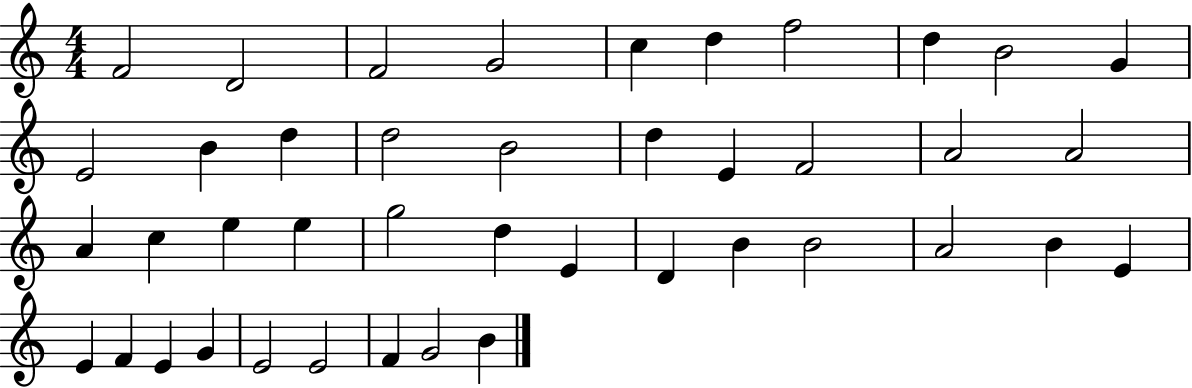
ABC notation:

X:1
T:
M:4/4
L:1/8
K:C
F4 D4 | F4 G4 | c2 d2 f4 | d2 B4 G2 |
E4 B2 d2 | d4 B4 | d2 E2 F4 | A4 A4 |
A2 c2 e2 e2 | g4 d2 E2 | D2 B2 B4 | A4 B2 E2 |
E2 F2 E2 G2 | E4 E4 | F2 G4 B2 |]